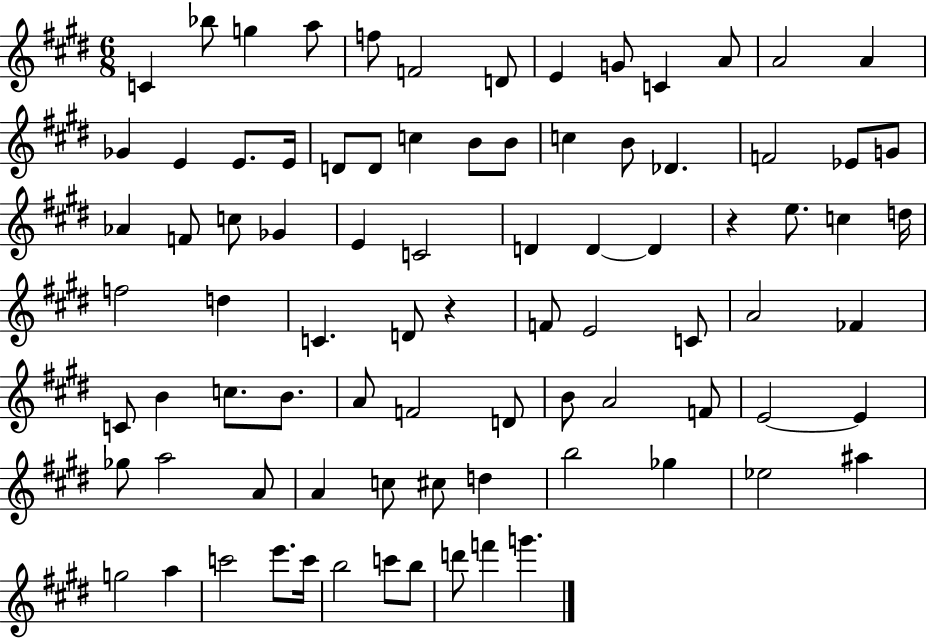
C4/q Bb5/e G5/q A5/e F5/e F4/h D4/e E4/q G4/e C4/q A4/e A4/h A4/q Gb4/q E4/q E4/e. E4/s D4/e D4/e C5/q B4/e B4/e C5/q B4/e Db4/q. F4/h Eb4/e G4/e Ab4/q F4/e C5/e Gb4/q E4/q C4/h D4/q D4/q D4/q R/q E5/e. C5/q D5/s F5/h D5/q C4/q. D4/e R/q F4/e E4/h C4/e A4/h Fb4/q C4/e B4/q C5/e. B4/e. A4/e F4/h D4/e B4/e A4/h F4/e E4/h E4/q Gb5/e A5/h A4/e A4/q C5/e C#5/e D5/q B5/h Gb5/q Eb5/h A#5/q G5/h A5/q C6/h E6/e. C6/s B5/h C6/e B5/e D6/e F6/q G6/q.